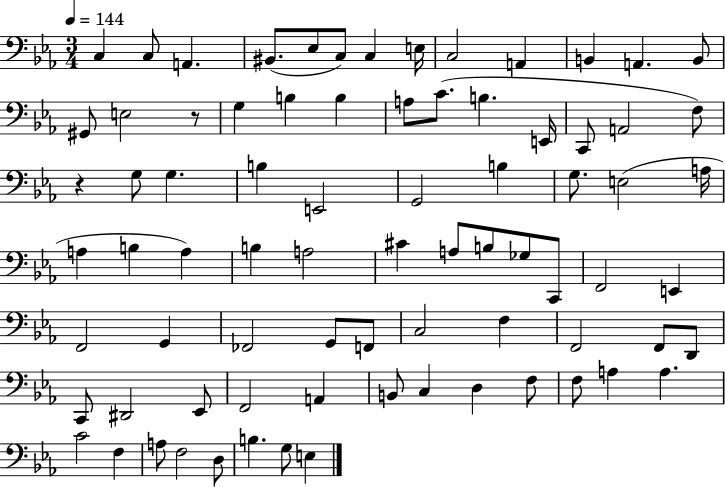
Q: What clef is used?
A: bass